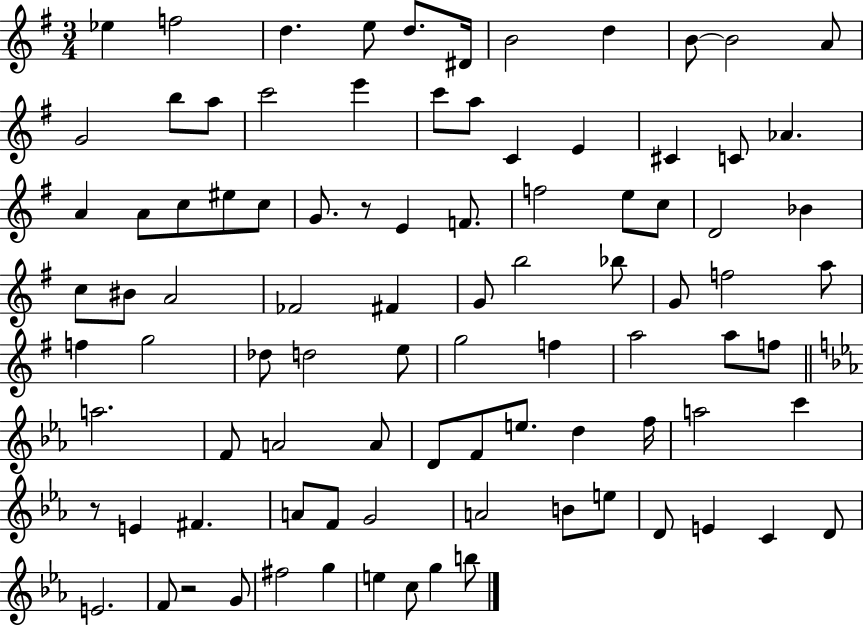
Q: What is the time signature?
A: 3/4